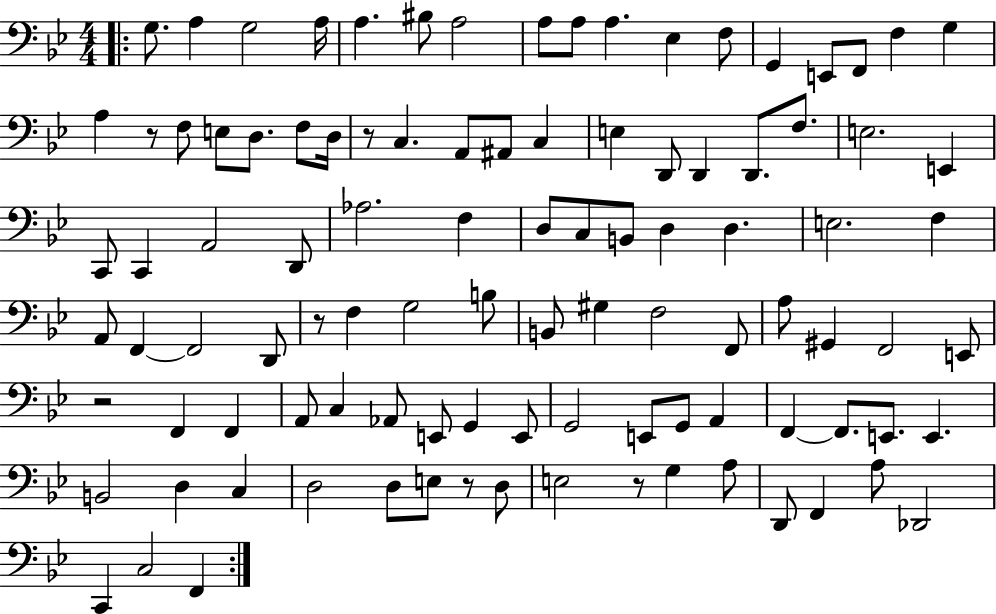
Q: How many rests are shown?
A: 6